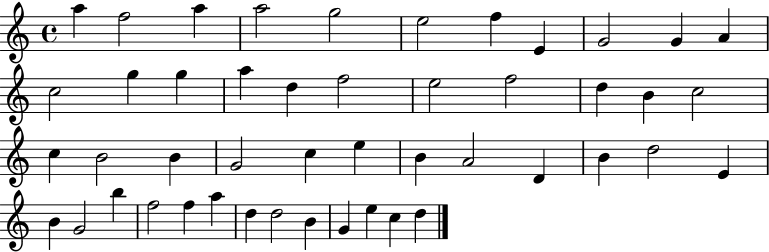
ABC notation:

X:1
T:
M:C
L:1/8
K:C
a2 f4 a2 | a4 g4 | e4 f2 E2 | G4 G2 A2 |
c4 g2 g2 | a2 d2 f4 | e4 f4 | d2 B2 c4 |
c2 B4 B2 | G4 c2 e2 | B2 A4 D2 | B2 d4 E2 |
B2 G4 b2 | f4 f2 a2 | d2 d4 B2 | G2 e2 c2 d2 |]